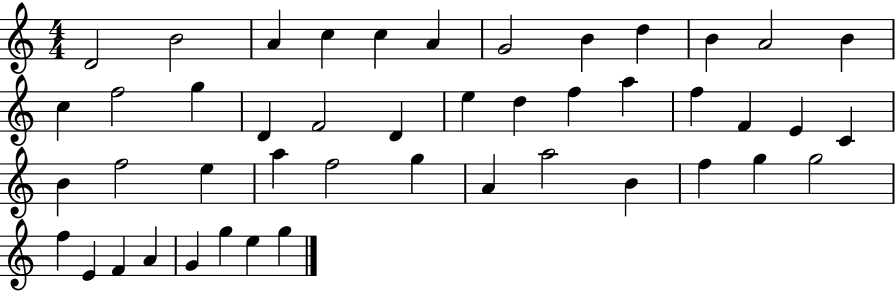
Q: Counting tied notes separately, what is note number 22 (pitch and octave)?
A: A5